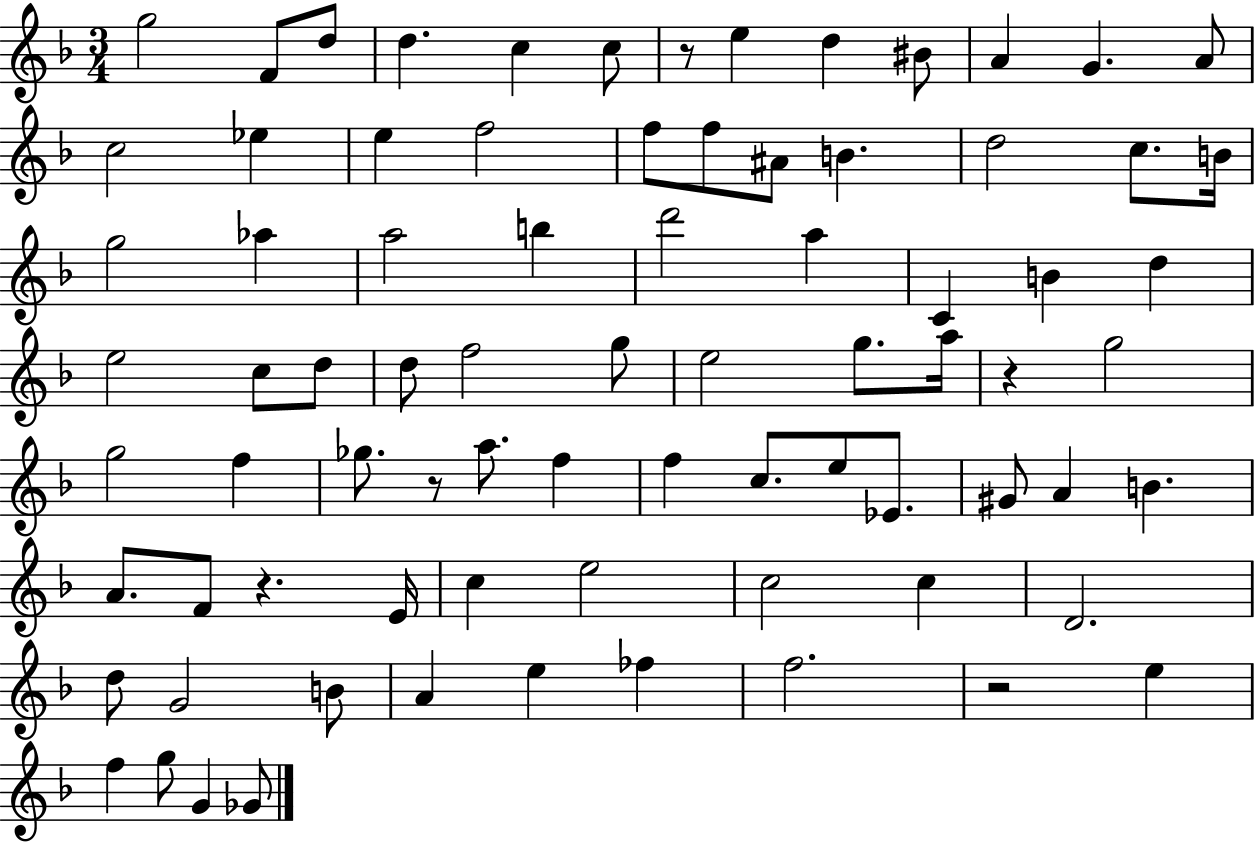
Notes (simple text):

G5/h F4/e D5/e D5/q. C5/q C5/e R/e E5/q D5/q B#4/e A4/q G4/q. A4/e C5/h Eb5/q E5/q F5/h F5/e F5/e A#4/e B4/q. D5/h C5/e. B4/s G5/h Ab5/q A5/h B5/q D6/h A5/q C4/q B4/q D5/q E5/h C5/e D5/e D5/e F5/h G5/e E5/h G5/e. A5/s R/q G5/h G5/h F5/q Gb5/e. R/e A5/e. F5/q F5/q C5/e. E5/e Eb4/e. G#4/e A4/q B4/q. A4/e. F4/e R/q. E4/s C5/q E5/h C5/h C5/q D4/h. D5/e G4/h B4/e A4/q E5/q Fb5/q F5/h. R/h E5/q F5/q G5/e G4/q Gb4/e